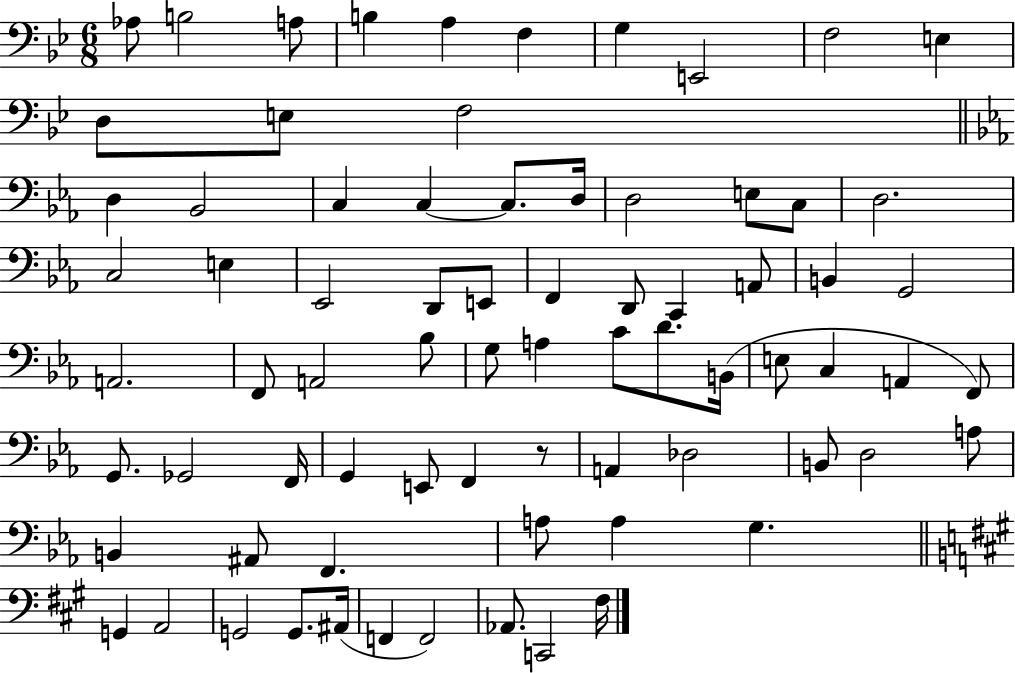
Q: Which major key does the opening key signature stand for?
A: Bb major